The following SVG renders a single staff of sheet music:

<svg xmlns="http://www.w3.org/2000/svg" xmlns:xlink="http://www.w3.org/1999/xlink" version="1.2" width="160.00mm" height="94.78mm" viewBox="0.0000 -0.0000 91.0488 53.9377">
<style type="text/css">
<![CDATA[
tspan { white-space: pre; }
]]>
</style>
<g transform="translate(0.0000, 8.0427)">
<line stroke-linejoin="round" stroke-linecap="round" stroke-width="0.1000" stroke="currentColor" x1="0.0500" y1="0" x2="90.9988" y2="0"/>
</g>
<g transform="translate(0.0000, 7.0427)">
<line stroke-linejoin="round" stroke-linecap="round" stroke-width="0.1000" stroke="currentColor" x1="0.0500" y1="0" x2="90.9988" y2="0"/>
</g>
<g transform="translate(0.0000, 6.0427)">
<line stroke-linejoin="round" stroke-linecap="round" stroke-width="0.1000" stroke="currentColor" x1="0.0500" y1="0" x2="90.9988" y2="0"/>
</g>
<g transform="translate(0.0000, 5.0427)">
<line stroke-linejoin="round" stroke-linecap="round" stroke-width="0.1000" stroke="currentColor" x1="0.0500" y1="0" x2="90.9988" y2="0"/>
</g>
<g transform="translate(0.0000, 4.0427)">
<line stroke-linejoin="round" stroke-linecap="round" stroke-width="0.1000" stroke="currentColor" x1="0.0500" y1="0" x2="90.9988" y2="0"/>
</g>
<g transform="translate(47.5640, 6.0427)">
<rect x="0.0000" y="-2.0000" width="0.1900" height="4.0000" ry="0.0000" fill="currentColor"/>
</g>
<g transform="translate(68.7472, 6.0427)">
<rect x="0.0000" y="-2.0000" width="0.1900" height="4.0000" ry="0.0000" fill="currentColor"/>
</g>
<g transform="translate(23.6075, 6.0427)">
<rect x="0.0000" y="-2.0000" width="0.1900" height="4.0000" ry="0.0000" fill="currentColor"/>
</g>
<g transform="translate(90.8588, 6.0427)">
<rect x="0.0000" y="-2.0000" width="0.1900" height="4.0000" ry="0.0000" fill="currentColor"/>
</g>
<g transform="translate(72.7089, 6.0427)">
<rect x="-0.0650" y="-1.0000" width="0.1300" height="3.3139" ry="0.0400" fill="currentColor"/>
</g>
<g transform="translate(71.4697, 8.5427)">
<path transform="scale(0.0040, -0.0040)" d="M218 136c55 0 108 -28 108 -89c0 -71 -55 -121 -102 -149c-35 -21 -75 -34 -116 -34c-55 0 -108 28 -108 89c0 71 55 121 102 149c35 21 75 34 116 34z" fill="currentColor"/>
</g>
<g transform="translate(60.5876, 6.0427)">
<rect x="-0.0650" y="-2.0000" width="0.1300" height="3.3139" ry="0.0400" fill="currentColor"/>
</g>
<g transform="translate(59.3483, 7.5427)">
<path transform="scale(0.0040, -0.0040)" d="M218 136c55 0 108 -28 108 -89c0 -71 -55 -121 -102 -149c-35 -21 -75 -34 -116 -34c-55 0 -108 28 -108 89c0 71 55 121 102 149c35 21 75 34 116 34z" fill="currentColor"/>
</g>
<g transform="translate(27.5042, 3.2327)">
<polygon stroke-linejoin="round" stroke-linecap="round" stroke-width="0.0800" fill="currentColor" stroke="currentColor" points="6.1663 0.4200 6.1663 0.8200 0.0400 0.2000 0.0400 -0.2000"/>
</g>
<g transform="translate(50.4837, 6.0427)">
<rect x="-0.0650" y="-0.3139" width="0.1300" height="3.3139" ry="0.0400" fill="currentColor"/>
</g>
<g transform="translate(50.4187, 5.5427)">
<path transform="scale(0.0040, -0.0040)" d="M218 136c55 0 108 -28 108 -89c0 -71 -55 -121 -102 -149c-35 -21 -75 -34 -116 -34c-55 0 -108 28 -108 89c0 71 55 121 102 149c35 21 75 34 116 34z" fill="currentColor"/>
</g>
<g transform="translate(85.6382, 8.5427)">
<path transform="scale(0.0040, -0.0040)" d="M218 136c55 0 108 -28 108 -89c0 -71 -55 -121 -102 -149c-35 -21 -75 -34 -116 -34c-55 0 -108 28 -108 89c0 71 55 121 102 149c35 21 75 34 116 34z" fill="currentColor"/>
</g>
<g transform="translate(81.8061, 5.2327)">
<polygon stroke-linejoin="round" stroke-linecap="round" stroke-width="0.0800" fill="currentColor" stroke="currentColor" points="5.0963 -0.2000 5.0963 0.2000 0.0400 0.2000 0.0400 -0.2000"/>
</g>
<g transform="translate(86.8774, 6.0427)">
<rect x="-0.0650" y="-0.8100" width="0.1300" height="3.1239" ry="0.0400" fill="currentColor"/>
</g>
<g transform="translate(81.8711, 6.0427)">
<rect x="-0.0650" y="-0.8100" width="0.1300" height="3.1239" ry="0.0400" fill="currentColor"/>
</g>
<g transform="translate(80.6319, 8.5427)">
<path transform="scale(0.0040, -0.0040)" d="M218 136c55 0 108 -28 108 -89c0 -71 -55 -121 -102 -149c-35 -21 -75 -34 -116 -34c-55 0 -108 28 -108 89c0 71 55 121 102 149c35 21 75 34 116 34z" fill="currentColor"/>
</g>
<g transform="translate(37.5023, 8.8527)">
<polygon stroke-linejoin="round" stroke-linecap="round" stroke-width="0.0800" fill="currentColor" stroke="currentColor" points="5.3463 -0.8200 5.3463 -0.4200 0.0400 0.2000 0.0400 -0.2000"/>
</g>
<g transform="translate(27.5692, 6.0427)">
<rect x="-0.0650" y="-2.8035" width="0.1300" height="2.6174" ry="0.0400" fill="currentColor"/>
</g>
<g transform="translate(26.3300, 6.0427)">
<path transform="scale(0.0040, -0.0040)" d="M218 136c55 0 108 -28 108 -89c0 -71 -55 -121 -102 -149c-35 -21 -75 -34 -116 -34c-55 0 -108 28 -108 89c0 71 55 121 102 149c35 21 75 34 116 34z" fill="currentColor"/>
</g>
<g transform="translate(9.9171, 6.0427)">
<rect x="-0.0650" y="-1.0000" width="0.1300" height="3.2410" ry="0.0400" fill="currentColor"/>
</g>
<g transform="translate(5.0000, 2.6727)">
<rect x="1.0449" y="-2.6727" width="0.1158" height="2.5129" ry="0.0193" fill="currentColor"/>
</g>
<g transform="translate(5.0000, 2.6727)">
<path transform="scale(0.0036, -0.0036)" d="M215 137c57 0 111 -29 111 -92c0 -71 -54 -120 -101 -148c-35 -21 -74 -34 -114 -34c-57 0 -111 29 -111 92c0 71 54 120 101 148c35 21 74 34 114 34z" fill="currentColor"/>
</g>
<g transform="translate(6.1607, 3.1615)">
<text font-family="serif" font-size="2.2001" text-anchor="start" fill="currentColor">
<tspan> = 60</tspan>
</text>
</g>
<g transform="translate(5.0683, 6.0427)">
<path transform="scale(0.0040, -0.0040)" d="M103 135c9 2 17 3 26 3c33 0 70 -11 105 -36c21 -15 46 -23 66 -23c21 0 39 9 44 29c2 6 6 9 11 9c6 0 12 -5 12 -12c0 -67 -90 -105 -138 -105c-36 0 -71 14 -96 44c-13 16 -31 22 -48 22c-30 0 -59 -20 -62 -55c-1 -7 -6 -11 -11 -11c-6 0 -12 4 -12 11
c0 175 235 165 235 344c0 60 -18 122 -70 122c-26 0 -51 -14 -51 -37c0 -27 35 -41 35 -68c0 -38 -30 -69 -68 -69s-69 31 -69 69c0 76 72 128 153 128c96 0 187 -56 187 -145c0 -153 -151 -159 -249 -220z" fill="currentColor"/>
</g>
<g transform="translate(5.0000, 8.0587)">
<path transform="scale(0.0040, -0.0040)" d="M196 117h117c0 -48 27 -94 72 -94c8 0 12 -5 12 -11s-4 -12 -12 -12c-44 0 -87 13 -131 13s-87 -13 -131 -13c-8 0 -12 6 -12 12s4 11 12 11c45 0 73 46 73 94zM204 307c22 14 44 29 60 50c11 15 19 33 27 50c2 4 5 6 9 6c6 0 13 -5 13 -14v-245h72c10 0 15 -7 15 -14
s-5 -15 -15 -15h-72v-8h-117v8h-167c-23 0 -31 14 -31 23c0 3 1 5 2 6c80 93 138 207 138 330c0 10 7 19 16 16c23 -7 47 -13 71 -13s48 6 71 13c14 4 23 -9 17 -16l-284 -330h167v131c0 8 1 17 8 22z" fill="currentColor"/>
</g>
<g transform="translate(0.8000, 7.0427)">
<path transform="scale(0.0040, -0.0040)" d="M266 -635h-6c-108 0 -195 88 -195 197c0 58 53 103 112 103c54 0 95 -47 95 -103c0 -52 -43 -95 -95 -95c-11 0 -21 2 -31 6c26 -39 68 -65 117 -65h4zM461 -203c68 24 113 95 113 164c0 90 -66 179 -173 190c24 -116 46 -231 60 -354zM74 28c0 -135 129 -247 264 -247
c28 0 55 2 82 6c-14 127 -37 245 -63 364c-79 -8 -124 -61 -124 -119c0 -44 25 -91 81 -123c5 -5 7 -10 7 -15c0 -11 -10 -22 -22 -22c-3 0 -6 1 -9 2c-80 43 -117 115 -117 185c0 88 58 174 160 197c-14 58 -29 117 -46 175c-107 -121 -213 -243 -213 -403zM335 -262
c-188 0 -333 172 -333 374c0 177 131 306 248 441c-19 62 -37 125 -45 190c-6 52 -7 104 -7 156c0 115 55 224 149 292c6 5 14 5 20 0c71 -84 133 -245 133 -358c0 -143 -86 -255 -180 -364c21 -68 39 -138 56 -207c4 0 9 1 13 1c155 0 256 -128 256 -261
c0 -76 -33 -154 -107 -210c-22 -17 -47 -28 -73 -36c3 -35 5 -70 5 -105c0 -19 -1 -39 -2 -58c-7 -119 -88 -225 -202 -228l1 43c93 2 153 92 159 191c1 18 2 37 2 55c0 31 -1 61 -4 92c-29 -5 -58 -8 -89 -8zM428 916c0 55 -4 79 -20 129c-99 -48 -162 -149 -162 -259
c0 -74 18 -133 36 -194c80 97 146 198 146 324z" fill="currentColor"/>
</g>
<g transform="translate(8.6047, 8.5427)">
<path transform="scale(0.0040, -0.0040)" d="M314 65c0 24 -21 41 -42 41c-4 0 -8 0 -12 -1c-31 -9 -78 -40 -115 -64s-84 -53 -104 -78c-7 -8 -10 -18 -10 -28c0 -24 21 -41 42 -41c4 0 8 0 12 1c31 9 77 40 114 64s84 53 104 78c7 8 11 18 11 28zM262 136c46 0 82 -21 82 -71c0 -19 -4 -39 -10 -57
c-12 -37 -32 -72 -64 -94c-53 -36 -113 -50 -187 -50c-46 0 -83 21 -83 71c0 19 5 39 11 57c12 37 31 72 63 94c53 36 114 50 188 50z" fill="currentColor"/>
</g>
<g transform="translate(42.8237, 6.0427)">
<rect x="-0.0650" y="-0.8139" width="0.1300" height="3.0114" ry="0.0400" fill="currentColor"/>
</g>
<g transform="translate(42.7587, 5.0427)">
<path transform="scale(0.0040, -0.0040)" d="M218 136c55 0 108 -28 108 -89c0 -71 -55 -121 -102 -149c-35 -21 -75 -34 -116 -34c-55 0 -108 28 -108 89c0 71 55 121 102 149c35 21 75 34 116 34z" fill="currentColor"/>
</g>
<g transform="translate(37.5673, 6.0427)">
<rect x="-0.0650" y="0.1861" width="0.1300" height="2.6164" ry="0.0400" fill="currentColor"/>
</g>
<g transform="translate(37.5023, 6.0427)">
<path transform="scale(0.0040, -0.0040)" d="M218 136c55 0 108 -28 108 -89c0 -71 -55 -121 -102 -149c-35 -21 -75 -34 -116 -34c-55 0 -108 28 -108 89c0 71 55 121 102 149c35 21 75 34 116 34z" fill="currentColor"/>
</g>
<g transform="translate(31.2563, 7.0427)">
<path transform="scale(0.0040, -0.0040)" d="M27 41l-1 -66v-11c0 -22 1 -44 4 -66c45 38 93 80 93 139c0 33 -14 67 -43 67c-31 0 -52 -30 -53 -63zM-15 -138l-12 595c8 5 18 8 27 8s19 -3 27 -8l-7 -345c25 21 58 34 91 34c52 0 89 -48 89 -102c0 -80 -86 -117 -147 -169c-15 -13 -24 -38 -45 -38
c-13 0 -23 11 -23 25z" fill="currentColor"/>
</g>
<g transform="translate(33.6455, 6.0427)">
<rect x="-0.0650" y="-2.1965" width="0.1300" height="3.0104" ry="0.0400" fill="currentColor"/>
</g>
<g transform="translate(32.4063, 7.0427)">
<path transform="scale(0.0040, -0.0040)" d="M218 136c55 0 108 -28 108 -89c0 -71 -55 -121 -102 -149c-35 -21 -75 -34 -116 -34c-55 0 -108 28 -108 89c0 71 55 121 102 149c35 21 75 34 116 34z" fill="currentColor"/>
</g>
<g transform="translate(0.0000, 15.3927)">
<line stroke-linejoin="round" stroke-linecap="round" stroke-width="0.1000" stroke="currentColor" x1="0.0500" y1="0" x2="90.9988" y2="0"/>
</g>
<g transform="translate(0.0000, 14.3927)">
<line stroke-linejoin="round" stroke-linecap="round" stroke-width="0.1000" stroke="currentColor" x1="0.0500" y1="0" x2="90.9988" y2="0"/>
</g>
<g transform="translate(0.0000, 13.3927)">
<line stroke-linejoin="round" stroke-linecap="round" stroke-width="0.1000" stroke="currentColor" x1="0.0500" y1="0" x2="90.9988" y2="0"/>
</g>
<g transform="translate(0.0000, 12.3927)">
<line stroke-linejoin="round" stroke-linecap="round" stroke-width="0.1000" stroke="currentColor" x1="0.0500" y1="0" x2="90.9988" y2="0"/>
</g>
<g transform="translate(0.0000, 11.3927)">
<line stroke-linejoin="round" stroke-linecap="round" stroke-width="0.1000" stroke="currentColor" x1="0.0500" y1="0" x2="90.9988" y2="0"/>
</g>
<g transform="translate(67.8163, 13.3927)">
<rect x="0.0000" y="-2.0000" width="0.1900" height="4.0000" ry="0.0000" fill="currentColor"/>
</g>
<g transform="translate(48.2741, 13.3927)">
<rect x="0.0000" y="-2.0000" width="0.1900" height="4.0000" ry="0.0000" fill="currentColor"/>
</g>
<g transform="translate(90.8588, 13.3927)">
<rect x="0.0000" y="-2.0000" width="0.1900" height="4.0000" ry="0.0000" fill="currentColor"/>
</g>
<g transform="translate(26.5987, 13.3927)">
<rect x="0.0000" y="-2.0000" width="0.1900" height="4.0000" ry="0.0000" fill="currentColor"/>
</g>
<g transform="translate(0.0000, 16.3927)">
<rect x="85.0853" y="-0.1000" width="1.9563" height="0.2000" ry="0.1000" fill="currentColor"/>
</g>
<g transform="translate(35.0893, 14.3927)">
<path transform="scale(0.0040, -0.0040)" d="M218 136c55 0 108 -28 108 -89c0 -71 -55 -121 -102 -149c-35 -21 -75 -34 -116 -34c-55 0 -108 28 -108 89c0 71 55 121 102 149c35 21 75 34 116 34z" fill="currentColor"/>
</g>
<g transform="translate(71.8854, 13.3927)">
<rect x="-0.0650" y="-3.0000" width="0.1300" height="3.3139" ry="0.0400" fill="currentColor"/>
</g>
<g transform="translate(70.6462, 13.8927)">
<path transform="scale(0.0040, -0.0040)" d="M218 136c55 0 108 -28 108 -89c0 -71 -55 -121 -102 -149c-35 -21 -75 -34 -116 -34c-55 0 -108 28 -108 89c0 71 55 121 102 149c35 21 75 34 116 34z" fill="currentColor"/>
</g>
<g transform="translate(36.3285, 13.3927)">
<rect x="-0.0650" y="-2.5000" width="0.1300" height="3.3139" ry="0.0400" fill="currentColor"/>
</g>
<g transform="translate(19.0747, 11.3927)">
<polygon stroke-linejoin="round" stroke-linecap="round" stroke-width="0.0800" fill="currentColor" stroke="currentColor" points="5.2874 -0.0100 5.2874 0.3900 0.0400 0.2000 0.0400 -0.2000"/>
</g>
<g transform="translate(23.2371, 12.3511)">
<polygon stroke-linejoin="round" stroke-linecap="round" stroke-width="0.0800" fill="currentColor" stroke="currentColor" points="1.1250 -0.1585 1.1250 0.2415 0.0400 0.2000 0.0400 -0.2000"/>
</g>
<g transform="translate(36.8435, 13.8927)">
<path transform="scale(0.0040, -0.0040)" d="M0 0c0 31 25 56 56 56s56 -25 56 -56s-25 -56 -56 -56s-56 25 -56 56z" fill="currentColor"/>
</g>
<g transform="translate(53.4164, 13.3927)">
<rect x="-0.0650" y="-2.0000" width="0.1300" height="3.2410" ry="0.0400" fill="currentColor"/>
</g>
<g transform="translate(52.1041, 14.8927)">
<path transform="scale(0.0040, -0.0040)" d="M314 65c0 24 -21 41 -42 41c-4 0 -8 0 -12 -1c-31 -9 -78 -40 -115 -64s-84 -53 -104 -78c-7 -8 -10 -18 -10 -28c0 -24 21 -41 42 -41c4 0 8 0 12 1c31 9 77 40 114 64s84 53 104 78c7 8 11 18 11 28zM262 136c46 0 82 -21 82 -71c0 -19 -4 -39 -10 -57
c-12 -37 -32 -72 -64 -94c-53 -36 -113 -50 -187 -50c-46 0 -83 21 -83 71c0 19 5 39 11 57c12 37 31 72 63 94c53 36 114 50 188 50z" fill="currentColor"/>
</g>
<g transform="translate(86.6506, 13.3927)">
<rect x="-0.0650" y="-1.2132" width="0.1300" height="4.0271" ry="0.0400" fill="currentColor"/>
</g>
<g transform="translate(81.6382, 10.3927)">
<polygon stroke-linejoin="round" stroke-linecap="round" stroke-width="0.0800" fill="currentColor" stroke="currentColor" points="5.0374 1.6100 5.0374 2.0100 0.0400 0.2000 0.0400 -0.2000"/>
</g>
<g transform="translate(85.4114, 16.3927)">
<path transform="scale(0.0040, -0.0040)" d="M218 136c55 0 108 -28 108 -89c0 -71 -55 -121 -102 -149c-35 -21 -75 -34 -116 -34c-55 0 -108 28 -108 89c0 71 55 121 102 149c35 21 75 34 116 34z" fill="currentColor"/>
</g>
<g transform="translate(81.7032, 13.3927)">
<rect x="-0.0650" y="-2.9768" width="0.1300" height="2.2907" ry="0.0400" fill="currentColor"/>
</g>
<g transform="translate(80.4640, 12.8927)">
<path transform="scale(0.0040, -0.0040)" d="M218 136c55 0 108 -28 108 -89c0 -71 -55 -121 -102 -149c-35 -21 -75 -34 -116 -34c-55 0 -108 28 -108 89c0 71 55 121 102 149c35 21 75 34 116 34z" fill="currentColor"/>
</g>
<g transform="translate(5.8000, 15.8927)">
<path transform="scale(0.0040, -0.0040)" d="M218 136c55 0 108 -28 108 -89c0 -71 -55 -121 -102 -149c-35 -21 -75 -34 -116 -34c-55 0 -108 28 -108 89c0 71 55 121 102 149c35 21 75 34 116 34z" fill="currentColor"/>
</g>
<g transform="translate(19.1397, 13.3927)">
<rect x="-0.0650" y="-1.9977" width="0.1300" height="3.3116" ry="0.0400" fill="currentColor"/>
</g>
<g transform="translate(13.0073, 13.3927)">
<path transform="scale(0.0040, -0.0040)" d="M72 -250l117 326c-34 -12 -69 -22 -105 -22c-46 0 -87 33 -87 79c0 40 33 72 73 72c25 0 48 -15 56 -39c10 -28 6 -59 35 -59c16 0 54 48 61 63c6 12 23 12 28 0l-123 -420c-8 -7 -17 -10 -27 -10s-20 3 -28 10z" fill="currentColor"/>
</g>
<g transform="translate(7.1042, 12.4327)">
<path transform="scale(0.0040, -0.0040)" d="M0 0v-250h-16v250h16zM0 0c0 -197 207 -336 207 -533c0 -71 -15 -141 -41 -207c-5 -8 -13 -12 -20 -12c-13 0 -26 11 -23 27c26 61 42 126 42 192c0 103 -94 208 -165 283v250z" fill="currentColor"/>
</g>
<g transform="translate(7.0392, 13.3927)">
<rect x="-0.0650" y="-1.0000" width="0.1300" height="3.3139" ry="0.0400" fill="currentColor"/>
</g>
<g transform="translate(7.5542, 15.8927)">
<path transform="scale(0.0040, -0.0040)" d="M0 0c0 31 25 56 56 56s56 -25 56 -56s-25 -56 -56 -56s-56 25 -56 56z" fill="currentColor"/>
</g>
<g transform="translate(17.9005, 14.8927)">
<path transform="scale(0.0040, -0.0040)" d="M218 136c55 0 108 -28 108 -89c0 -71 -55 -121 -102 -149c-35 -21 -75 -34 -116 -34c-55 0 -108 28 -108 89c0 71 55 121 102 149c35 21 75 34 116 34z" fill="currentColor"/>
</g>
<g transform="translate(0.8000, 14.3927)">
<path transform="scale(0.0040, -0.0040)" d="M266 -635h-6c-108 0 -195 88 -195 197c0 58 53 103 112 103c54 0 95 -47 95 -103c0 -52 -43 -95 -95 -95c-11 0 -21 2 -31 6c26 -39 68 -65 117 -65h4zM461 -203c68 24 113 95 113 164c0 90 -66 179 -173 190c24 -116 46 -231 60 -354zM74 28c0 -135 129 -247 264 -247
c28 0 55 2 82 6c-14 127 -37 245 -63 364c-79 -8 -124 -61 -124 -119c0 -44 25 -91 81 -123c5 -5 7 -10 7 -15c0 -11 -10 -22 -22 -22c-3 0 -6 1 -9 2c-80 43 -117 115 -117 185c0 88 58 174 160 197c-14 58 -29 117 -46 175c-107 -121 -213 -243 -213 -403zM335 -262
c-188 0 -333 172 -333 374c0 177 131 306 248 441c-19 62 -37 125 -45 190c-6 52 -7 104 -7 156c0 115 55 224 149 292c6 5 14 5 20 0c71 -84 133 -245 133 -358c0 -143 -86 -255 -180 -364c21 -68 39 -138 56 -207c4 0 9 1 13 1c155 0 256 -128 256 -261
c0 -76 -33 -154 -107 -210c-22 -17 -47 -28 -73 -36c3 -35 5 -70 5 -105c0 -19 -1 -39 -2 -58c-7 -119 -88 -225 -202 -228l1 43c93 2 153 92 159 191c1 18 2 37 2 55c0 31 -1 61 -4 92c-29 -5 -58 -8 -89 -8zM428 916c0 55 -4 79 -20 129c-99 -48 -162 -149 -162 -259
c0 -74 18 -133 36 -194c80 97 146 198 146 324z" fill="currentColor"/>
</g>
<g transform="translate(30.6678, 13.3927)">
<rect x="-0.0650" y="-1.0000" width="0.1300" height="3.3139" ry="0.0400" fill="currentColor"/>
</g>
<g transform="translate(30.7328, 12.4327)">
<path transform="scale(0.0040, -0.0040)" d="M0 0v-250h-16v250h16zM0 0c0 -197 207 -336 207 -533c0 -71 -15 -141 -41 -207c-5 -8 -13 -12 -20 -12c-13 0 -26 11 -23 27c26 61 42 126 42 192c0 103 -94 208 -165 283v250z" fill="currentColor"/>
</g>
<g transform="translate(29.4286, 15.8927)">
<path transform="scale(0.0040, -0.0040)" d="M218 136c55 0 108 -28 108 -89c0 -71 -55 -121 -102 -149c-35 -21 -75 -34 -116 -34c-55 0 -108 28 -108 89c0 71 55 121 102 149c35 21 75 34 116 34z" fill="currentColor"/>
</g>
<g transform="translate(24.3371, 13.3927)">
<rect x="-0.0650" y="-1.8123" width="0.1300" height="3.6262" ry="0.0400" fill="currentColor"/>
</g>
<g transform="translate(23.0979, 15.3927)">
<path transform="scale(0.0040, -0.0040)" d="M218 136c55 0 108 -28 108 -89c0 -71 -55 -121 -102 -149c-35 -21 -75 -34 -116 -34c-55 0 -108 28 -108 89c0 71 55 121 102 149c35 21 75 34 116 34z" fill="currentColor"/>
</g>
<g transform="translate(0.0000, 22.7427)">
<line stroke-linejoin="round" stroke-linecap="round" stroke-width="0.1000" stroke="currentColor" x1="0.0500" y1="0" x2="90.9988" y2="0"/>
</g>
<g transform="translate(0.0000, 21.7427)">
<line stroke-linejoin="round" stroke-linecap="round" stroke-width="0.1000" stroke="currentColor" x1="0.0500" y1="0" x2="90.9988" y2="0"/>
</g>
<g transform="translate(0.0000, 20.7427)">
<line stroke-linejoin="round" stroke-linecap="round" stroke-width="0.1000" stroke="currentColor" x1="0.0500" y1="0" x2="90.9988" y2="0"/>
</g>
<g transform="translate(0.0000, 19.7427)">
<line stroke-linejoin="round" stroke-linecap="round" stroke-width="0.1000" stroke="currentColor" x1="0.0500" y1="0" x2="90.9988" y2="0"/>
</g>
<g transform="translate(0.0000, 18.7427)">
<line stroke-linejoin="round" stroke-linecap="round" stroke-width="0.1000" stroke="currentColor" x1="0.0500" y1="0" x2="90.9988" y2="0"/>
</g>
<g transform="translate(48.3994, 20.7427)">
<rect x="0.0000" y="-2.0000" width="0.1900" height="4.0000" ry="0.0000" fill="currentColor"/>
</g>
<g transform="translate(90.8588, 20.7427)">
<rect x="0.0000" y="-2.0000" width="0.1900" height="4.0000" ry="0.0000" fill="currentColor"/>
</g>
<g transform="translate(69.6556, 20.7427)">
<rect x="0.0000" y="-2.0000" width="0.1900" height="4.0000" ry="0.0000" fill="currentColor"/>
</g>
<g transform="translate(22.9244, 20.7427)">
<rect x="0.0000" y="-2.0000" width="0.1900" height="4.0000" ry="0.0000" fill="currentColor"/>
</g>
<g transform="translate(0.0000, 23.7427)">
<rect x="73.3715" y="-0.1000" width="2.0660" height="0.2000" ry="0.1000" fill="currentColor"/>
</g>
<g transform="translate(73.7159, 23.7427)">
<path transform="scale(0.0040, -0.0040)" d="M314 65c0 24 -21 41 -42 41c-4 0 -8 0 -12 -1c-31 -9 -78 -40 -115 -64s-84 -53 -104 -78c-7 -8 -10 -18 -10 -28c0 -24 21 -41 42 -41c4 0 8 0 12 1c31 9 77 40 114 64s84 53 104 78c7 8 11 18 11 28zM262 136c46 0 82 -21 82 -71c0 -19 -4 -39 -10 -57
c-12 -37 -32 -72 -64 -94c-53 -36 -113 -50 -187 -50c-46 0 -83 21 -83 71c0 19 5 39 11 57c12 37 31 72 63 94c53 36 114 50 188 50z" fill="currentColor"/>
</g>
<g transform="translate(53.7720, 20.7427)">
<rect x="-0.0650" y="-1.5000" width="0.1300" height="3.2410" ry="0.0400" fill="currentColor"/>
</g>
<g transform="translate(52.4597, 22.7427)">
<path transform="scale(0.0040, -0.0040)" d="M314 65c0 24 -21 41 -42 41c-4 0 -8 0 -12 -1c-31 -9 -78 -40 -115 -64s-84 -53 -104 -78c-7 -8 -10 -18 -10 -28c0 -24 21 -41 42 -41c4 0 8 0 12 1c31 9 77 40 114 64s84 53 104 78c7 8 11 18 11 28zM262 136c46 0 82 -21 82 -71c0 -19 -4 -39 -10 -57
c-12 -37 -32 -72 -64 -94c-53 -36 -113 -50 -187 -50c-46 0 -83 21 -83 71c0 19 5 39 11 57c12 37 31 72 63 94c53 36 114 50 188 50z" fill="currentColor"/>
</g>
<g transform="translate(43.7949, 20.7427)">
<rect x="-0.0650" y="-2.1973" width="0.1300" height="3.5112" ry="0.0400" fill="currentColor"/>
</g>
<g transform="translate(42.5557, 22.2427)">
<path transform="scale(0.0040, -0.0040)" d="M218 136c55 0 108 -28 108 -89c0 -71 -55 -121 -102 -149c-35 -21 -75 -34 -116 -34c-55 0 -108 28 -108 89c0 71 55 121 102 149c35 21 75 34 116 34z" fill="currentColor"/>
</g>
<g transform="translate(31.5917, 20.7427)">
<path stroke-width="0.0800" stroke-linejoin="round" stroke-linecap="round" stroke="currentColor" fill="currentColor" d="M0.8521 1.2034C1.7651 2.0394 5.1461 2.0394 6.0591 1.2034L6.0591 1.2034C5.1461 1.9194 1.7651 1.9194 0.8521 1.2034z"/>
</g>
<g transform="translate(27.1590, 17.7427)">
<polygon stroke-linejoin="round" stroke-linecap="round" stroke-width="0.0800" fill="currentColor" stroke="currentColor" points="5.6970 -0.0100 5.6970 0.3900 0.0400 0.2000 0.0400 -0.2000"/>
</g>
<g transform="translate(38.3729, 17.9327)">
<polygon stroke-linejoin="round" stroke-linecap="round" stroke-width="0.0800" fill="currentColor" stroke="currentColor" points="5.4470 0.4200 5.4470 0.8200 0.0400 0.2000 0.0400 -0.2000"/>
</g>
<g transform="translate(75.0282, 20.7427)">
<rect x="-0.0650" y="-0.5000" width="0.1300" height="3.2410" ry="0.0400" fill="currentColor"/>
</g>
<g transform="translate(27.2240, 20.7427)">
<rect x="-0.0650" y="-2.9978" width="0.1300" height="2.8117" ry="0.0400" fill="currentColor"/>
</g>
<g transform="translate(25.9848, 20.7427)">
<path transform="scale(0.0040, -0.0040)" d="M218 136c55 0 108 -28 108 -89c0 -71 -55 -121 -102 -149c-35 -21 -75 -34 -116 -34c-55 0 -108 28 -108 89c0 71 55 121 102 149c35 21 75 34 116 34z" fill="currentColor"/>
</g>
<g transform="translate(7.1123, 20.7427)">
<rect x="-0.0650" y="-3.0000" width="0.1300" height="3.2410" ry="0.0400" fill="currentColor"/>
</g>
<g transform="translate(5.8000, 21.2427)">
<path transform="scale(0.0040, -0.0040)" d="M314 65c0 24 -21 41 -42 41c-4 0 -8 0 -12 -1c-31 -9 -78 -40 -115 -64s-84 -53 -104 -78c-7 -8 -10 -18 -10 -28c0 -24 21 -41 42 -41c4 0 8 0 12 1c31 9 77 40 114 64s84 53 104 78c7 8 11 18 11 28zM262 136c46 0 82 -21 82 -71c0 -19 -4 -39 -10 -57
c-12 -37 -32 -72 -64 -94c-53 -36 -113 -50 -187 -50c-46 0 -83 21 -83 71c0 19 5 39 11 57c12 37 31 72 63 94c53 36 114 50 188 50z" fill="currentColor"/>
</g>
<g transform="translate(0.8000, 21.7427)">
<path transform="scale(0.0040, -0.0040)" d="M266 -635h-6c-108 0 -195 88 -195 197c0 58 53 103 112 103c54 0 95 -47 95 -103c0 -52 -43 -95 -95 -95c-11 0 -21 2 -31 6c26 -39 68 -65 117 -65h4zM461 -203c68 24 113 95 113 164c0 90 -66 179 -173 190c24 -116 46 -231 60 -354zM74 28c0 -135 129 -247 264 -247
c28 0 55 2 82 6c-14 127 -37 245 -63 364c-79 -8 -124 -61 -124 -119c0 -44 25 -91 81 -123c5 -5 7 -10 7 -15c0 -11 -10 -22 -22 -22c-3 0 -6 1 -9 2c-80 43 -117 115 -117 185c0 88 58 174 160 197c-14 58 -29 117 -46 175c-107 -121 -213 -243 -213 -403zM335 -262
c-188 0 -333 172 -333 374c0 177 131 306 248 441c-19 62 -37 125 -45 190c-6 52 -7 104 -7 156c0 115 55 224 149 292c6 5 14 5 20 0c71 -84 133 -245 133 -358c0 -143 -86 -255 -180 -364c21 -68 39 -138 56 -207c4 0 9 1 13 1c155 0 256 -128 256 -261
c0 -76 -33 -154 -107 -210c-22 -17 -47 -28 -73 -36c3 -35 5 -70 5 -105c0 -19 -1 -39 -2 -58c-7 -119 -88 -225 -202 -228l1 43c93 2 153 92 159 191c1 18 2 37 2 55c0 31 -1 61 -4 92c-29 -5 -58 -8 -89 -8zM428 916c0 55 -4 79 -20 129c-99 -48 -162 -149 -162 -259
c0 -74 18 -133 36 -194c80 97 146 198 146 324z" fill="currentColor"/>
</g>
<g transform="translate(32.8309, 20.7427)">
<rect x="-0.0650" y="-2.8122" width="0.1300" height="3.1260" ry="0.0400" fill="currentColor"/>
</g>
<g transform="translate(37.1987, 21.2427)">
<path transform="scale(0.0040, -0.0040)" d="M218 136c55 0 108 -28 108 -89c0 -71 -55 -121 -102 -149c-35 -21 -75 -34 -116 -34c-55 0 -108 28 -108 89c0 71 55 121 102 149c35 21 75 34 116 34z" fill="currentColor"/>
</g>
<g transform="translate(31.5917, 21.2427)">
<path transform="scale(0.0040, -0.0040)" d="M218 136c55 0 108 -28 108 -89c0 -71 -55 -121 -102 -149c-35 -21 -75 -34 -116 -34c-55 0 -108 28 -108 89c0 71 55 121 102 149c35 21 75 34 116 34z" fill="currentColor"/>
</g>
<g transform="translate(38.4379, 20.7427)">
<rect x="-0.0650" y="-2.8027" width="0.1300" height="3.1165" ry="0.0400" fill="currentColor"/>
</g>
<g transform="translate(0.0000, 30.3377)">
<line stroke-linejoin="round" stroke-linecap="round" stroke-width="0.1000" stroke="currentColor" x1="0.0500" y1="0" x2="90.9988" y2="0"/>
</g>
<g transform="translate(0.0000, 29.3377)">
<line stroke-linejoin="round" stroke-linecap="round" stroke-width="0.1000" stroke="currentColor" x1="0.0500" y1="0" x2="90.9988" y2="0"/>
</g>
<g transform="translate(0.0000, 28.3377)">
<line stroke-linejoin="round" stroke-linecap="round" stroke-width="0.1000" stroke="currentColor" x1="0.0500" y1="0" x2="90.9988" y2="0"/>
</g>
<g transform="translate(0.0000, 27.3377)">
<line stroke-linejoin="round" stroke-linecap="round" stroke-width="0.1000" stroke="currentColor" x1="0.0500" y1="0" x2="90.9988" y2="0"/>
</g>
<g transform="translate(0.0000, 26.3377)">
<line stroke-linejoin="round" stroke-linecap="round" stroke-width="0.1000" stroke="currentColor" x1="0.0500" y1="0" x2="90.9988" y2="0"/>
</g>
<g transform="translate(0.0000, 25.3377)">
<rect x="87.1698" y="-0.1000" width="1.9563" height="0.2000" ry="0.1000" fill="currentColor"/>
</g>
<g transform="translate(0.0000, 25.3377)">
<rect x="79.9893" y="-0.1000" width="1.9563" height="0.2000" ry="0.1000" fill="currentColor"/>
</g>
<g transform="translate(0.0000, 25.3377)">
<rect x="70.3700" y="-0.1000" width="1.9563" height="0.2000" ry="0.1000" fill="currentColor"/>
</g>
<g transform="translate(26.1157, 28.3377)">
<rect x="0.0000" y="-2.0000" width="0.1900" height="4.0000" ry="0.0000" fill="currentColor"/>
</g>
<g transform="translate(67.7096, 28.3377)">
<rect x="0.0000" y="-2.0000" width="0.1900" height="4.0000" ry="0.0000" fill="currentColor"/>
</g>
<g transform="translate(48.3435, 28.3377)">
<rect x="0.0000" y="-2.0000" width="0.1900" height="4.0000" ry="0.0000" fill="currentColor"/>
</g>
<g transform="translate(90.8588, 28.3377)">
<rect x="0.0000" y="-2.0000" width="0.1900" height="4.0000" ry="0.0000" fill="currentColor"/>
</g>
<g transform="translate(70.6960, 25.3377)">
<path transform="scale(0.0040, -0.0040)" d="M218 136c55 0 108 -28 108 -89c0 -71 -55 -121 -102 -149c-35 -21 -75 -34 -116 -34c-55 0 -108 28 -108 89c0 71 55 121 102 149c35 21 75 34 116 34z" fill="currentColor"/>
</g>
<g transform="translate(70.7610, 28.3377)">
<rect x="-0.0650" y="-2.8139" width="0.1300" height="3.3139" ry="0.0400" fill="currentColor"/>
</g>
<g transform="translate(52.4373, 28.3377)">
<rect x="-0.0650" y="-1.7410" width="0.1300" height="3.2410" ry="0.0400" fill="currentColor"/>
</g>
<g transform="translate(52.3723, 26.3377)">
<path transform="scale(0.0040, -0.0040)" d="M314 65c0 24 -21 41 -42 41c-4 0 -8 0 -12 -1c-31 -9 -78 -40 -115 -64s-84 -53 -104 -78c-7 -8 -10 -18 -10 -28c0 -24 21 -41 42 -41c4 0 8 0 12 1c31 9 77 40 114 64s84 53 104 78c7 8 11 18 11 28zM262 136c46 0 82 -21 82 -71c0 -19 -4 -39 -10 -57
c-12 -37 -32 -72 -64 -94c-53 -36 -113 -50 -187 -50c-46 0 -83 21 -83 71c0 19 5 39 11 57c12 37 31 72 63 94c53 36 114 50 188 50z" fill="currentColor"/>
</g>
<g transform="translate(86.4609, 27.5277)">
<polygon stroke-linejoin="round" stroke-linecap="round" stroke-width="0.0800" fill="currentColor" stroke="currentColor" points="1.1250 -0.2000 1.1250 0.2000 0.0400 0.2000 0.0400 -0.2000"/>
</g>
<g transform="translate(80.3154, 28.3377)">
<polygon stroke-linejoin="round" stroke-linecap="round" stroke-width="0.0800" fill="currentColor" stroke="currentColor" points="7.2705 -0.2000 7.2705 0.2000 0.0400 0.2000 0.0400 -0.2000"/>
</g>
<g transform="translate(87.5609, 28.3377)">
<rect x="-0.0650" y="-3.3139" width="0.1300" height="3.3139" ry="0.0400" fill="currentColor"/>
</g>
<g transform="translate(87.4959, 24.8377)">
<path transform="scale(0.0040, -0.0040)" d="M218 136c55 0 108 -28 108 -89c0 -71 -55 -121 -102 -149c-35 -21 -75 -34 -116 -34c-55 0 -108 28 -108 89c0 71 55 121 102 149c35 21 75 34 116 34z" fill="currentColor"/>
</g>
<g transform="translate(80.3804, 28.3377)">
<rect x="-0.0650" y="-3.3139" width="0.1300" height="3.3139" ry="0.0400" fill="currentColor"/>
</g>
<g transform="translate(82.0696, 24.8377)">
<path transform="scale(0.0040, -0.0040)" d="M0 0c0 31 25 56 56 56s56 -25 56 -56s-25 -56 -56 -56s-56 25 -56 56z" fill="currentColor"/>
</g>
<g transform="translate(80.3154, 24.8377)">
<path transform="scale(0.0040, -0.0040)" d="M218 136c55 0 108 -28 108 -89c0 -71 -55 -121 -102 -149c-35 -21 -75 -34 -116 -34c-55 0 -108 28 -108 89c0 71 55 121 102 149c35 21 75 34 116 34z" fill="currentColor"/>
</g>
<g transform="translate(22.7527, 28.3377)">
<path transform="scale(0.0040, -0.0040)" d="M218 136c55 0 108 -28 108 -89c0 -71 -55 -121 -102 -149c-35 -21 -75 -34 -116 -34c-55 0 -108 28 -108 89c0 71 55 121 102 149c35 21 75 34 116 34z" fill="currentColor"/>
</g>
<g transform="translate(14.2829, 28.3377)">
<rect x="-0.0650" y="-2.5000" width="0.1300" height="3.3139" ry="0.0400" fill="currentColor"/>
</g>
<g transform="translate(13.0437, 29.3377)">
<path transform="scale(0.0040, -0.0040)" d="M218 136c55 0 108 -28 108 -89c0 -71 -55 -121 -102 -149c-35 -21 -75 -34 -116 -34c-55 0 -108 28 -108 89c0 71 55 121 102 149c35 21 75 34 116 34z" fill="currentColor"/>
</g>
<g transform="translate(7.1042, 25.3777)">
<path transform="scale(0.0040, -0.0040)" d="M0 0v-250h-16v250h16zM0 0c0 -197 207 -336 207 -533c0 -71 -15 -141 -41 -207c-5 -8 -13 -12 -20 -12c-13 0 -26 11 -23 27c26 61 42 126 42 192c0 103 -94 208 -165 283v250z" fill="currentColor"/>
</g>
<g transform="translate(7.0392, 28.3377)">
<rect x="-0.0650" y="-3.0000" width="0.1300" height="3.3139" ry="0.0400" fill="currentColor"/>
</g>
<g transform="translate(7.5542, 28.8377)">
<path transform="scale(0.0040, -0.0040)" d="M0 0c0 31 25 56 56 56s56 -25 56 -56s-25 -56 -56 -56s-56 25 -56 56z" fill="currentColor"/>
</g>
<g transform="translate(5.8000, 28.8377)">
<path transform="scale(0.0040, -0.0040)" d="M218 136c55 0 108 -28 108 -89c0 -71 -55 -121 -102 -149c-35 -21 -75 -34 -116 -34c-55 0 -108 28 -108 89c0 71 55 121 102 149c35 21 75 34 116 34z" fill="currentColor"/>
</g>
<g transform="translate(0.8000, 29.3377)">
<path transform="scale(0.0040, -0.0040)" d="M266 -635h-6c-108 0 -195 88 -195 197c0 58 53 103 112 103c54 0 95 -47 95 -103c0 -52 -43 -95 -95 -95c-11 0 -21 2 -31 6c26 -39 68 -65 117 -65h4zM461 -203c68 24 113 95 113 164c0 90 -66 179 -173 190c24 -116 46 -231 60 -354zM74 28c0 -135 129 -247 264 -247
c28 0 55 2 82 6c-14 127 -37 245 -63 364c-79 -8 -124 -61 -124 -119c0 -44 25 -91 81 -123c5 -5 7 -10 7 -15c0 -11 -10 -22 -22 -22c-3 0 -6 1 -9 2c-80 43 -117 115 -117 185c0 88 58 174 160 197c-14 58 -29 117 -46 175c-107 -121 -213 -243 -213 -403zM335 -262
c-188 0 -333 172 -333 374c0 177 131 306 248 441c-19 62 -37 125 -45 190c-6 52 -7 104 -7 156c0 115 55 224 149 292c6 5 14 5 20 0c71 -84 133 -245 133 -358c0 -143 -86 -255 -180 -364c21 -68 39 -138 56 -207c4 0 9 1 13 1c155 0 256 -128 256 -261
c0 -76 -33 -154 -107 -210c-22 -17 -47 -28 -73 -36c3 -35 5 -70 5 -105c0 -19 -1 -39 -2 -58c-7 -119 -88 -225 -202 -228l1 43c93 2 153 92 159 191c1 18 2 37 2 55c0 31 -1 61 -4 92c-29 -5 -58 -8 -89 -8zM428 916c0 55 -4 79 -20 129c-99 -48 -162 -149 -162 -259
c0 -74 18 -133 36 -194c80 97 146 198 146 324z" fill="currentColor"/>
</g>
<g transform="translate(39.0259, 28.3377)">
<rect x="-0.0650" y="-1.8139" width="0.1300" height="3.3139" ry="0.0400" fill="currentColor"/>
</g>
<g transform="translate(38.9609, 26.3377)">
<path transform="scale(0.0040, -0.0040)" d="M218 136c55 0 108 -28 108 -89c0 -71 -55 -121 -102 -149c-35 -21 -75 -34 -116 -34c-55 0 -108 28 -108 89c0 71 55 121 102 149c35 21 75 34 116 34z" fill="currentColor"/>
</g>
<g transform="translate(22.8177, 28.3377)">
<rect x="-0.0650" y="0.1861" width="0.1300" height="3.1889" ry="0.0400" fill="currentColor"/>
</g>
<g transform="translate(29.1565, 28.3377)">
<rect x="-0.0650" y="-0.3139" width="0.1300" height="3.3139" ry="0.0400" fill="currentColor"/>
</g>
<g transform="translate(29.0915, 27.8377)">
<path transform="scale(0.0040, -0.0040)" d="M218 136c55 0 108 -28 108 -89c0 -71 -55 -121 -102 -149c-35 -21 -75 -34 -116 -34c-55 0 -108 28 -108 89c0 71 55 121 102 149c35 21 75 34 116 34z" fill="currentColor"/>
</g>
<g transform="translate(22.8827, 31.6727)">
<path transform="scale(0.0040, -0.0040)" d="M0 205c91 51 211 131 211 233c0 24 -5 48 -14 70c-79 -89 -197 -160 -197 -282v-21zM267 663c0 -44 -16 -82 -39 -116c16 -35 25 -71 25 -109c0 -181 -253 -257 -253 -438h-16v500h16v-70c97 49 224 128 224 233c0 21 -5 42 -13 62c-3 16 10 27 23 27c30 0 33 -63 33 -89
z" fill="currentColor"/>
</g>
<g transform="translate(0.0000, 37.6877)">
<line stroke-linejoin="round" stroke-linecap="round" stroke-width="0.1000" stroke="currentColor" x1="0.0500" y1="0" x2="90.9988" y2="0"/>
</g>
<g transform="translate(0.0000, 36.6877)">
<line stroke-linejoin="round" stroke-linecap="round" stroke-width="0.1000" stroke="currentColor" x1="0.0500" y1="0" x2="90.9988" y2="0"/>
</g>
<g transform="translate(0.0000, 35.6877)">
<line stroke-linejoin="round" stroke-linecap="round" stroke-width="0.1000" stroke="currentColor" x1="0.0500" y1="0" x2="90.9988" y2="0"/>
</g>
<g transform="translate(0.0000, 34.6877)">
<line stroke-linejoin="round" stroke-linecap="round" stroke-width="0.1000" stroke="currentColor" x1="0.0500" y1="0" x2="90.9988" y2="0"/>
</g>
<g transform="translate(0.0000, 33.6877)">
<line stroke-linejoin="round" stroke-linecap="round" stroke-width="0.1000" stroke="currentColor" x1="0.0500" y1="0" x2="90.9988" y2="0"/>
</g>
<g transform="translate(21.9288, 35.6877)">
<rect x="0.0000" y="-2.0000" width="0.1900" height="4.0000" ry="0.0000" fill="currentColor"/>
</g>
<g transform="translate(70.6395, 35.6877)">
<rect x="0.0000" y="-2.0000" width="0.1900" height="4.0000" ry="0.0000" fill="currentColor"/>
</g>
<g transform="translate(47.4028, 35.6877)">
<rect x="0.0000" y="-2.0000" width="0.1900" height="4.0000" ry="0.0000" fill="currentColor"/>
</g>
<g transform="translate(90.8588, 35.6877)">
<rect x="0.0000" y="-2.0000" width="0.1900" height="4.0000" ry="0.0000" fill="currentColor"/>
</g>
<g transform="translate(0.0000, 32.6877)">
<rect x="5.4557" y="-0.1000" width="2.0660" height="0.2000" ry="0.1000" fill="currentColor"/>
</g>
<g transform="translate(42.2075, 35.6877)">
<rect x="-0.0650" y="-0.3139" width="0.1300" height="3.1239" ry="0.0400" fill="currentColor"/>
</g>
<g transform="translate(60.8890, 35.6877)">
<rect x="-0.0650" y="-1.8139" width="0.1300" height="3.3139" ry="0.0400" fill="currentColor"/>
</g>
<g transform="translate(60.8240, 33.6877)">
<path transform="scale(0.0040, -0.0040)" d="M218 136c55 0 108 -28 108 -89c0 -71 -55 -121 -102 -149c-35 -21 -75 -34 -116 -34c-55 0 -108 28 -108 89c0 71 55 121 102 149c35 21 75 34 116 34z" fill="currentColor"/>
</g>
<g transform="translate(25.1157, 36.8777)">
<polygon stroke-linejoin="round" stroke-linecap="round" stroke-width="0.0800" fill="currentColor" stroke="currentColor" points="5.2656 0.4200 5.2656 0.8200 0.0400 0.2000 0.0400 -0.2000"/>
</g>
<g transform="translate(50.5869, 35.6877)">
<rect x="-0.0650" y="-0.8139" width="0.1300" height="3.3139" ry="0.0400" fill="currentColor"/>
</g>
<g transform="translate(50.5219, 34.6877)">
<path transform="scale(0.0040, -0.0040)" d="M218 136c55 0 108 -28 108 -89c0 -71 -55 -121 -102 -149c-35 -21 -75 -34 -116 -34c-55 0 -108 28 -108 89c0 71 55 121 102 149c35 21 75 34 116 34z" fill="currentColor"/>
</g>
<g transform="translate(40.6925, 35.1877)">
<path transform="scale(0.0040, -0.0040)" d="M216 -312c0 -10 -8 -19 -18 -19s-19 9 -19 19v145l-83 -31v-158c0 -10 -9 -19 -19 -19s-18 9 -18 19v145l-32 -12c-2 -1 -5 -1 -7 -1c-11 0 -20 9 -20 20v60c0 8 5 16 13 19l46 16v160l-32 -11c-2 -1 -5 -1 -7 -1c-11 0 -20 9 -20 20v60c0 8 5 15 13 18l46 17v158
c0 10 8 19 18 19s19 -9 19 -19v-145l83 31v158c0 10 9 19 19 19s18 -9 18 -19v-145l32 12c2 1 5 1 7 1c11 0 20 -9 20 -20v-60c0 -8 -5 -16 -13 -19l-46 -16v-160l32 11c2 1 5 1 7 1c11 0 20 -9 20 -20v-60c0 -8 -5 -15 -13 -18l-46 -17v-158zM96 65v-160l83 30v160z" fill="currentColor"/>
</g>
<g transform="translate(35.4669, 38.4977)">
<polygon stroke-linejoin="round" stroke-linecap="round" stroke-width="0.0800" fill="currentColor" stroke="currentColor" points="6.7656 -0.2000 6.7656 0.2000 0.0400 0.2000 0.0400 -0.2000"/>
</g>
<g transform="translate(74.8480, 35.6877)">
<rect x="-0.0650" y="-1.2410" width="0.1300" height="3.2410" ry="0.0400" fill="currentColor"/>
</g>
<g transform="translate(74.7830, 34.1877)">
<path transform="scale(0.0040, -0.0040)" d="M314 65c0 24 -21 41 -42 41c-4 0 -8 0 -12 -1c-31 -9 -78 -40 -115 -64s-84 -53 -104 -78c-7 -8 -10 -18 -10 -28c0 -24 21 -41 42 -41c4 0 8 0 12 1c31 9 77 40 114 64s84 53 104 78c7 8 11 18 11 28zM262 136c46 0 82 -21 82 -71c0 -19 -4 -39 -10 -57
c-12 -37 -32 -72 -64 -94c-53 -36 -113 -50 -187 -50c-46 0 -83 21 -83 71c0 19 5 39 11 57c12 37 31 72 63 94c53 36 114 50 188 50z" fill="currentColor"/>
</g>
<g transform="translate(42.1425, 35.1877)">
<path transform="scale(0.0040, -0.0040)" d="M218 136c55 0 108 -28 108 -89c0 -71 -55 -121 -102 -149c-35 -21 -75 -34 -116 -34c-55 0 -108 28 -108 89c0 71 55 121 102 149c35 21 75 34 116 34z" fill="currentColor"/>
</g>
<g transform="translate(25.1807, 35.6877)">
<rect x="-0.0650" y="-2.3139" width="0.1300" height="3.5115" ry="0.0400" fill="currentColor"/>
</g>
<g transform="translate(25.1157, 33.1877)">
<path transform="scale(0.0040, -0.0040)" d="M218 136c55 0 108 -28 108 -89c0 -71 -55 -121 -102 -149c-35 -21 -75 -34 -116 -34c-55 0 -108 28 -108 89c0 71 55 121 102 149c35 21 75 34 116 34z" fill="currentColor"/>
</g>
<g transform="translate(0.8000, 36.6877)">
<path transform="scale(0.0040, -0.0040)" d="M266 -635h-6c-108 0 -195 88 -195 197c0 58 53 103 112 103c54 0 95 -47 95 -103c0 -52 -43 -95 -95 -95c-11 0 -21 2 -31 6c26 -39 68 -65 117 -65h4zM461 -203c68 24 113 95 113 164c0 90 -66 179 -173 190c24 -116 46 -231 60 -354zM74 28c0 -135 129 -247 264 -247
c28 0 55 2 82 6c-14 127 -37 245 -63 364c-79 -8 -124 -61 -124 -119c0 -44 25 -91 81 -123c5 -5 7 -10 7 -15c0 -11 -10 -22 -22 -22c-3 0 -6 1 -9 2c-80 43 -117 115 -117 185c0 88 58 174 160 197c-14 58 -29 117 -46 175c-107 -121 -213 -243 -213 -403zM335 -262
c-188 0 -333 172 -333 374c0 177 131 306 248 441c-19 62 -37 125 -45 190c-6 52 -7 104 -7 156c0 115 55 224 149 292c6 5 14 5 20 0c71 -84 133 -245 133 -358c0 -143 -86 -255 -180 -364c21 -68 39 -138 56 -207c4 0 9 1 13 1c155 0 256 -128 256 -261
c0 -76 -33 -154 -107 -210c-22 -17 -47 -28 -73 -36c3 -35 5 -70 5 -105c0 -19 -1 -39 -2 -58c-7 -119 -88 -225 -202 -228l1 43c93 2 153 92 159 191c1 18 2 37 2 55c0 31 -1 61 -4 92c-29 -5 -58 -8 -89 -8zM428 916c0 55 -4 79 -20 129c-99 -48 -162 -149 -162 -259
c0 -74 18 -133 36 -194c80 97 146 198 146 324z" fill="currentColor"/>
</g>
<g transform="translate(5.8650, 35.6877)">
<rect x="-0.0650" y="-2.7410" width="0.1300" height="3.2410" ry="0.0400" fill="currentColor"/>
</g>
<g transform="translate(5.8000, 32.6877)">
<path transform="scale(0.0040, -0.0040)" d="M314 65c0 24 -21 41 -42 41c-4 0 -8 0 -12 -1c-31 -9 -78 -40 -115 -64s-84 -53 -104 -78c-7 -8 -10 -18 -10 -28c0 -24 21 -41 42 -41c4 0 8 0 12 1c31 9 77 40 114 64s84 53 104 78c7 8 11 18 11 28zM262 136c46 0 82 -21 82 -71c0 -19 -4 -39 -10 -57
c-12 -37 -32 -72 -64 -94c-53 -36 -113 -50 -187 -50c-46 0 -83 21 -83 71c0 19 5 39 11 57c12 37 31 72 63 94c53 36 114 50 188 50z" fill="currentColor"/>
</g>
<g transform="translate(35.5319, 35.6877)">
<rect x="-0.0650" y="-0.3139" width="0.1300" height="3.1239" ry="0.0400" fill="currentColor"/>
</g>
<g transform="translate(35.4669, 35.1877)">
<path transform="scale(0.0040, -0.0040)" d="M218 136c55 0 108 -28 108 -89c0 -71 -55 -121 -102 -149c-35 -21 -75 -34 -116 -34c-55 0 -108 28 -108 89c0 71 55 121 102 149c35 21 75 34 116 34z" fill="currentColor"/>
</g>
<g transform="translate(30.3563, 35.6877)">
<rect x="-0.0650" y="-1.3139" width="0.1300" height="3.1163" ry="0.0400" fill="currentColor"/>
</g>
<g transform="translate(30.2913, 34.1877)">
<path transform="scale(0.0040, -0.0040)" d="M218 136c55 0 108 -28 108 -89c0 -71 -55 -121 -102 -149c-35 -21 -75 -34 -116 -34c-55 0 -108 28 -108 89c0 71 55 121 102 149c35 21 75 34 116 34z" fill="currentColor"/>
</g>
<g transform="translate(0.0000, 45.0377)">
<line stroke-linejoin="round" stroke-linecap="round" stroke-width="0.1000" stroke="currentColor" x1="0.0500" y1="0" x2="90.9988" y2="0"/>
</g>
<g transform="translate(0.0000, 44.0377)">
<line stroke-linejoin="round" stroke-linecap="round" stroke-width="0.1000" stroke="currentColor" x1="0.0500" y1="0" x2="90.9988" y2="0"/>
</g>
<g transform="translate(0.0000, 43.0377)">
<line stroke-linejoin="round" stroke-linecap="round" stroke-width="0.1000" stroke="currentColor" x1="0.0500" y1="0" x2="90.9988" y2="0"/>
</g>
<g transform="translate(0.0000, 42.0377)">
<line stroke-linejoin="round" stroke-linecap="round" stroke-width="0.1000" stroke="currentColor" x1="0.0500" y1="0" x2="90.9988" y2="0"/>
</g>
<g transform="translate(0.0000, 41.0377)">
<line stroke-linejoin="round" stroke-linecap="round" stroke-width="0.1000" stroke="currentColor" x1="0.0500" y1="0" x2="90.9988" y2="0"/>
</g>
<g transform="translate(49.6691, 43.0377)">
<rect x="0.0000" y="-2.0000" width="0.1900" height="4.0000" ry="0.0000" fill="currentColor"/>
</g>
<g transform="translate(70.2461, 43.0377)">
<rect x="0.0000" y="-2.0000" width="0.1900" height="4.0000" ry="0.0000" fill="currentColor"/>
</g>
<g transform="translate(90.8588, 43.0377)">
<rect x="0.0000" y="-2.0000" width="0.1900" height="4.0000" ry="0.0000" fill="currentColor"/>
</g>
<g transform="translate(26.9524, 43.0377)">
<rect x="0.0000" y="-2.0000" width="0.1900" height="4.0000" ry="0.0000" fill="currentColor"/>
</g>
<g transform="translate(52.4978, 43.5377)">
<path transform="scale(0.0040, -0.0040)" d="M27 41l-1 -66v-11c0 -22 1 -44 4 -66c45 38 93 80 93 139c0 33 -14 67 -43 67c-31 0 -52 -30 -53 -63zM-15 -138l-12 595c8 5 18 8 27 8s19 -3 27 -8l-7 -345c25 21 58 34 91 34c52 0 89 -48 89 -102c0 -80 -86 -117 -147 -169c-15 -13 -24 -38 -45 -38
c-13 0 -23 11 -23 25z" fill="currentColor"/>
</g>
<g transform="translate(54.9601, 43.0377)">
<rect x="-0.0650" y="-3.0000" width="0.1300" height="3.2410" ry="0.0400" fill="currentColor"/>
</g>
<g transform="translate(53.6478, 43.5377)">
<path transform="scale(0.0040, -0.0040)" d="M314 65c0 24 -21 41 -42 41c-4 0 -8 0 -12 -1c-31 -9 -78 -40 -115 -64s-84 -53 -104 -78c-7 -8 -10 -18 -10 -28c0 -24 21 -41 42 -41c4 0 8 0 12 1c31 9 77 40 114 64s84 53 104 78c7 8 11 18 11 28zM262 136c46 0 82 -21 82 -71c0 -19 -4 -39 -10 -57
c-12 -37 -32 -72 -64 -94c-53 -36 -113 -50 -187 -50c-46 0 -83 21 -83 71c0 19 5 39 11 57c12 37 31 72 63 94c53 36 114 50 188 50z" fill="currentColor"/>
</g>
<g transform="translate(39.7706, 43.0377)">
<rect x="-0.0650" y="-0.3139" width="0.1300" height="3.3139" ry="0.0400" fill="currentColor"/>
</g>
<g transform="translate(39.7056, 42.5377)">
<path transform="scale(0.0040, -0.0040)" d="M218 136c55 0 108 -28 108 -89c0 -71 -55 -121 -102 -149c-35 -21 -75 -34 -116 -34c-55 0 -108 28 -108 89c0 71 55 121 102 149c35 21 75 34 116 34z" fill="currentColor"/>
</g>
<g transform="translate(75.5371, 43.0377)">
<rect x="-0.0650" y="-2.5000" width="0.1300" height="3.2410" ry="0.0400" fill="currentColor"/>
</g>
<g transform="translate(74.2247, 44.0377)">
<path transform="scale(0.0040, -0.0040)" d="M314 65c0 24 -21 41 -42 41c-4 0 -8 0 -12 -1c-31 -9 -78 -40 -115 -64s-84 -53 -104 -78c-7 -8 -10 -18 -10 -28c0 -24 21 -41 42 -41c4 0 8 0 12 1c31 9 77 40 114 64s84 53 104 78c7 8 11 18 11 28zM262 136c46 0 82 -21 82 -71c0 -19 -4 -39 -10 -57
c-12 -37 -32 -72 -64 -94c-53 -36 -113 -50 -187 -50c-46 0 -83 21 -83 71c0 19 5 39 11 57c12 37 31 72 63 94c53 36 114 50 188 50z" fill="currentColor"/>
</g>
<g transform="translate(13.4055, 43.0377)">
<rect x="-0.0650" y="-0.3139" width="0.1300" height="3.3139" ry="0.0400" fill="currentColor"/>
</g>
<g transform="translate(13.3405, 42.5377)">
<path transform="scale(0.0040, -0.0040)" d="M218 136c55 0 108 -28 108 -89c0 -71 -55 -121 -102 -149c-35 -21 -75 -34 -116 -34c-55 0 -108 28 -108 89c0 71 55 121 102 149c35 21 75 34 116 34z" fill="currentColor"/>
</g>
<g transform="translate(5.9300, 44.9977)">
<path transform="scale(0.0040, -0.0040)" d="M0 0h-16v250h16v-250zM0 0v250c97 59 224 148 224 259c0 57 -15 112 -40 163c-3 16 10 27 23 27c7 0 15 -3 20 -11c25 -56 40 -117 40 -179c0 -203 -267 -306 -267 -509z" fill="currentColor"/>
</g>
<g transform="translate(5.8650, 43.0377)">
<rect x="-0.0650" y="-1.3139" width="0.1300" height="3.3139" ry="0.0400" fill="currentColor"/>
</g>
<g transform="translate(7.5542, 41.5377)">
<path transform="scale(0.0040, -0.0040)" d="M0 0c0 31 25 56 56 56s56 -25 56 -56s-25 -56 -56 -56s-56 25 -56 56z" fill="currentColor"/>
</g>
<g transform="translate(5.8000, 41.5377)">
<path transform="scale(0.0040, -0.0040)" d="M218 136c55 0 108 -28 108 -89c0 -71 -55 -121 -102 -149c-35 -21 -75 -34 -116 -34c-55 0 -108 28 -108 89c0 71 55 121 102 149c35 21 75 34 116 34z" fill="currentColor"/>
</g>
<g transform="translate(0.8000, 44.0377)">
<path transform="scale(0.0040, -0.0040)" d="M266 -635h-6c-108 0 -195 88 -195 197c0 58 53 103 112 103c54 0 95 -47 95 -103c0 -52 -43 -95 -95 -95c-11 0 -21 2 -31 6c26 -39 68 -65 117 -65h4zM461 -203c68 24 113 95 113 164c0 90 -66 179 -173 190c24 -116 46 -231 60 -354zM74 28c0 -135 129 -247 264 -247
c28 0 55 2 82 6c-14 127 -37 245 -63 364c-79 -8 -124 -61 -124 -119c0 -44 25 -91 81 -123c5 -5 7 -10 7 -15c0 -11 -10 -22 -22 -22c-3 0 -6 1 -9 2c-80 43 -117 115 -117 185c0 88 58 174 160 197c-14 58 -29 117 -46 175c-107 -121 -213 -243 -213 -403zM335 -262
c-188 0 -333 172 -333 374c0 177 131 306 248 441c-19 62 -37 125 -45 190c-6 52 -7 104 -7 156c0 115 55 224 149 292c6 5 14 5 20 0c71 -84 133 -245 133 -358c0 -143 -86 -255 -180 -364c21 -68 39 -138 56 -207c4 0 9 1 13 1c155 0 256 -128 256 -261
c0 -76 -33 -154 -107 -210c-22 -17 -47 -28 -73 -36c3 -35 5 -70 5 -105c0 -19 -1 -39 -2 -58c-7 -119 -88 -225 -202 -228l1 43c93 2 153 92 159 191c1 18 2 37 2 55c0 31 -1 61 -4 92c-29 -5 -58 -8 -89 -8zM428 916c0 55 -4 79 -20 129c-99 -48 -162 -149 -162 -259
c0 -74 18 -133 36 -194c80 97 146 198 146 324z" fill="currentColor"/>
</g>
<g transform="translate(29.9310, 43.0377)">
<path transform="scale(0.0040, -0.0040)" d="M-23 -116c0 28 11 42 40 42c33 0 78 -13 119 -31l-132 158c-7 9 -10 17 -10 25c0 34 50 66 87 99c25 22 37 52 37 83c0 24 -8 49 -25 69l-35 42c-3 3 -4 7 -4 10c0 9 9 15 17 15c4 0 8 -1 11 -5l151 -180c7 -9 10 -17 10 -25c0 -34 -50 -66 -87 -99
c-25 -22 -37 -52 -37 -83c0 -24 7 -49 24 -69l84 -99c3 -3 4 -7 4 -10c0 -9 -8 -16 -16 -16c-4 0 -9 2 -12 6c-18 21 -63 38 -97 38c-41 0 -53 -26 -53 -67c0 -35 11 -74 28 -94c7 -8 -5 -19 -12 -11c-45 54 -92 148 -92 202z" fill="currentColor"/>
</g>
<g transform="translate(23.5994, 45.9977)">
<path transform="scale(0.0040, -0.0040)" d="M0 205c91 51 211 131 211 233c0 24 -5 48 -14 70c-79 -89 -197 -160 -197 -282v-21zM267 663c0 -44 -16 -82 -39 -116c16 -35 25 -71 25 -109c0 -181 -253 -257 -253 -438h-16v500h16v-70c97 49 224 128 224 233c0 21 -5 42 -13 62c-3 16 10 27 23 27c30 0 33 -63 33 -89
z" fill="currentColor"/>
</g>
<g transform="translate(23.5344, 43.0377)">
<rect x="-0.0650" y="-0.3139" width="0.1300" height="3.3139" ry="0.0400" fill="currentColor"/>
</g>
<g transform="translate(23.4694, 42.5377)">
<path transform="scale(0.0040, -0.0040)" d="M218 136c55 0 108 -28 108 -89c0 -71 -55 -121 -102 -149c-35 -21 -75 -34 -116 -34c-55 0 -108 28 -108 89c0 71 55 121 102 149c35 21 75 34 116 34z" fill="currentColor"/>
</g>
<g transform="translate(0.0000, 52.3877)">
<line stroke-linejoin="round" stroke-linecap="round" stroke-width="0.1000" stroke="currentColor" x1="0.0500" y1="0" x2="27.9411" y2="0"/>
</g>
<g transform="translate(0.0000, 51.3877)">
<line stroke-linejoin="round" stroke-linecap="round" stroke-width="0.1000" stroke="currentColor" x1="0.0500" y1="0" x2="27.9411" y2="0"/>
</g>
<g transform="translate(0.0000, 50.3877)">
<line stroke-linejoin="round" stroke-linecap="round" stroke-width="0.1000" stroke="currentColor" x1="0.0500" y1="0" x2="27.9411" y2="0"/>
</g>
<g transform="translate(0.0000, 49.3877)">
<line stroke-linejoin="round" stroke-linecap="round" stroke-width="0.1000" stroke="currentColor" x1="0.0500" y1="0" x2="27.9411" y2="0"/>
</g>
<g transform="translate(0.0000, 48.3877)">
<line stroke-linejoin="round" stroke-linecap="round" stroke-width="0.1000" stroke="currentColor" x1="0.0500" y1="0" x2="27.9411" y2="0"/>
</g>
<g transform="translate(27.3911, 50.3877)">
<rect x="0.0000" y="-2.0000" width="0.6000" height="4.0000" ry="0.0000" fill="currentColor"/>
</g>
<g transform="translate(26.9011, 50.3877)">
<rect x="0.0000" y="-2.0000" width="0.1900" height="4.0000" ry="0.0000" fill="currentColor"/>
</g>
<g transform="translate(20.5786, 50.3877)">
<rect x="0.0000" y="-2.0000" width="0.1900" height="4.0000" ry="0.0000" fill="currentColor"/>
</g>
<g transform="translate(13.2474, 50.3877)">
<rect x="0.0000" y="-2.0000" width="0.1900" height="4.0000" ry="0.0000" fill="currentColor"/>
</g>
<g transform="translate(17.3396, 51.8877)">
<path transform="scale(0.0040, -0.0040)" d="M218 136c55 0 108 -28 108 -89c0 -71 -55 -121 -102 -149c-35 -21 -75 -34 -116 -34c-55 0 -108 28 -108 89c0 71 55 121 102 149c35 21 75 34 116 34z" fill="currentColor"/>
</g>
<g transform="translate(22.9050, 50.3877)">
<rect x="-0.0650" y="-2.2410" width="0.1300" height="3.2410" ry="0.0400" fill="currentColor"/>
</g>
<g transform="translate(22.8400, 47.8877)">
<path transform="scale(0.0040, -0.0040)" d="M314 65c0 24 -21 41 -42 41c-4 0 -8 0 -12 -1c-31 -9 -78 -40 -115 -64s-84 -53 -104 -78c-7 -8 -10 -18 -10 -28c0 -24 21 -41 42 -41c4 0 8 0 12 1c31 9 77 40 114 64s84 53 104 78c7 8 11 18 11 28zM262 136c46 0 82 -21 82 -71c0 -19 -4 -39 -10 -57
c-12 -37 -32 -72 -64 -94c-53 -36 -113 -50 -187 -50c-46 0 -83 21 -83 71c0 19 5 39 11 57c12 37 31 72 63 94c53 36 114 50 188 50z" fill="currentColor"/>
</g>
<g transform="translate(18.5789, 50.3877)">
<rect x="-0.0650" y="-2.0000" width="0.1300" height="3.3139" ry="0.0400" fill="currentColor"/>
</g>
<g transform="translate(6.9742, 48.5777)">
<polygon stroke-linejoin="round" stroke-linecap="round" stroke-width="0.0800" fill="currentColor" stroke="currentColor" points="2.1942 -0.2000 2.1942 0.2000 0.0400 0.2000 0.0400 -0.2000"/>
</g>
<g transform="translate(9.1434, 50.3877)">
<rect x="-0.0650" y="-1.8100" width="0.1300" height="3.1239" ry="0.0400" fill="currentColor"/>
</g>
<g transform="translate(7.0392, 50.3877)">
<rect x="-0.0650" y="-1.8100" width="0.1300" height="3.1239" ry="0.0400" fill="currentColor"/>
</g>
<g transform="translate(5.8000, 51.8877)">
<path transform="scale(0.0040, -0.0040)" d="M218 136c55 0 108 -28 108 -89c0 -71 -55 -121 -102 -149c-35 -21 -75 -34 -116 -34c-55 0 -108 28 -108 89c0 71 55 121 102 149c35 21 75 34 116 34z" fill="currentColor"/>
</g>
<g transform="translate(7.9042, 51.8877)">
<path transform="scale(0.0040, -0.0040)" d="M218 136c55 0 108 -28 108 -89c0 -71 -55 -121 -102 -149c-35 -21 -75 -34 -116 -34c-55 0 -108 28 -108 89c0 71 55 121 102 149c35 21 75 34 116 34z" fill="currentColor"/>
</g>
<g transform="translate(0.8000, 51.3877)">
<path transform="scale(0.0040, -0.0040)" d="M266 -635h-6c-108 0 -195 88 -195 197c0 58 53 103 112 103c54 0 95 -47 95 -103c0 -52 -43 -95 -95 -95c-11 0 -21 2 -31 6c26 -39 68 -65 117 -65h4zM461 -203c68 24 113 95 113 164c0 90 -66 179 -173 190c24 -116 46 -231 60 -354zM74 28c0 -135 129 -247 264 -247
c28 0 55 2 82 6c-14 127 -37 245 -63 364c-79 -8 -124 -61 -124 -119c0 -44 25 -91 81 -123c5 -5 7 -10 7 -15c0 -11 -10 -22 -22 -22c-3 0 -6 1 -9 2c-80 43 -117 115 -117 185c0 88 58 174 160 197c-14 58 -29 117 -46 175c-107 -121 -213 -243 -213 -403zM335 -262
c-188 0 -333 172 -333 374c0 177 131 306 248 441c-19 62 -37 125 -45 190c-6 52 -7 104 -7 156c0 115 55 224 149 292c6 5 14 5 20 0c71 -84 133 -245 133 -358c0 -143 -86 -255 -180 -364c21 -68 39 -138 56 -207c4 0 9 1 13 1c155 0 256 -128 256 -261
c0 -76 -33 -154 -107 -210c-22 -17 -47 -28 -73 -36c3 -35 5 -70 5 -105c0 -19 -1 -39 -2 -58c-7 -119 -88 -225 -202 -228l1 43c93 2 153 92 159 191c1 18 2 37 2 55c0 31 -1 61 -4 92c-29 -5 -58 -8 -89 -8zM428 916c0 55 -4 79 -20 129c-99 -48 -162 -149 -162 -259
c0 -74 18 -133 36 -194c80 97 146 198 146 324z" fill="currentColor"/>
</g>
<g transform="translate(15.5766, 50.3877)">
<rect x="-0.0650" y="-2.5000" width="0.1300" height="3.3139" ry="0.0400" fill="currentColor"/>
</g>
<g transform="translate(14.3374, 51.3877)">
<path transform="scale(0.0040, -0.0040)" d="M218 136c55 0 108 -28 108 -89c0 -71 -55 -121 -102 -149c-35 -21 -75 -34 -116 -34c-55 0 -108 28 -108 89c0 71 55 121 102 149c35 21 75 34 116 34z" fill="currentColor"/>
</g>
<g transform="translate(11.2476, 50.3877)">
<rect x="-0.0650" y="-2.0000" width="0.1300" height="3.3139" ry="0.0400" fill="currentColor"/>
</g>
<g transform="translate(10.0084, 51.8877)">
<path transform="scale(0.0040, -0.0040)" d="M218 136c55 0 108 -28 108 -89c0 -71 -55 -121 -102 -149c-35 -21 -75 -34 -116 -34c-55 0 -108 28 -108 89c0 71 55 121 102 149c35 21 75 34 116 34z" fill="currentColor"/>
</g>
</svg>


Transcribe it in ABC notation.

X:1
T:
M:2/4
L:1/8
Q:1/4=60
K:C
D4 | B _G B d | c2 F2 | D2 D D |
D3/2 z F E/2 | D G3 | F4 | A2 c C |
A4 | B A- A F | E4 | C4 |
A3/2 G2 B/2 | c2 f2 | f4 | a2 b3/2 b/2 |
a4 | g e c ^c | d2 f2 | e4 |
e3/2 c2 c/2 | z2 c2 | _A4 | G4 |
F F F2 | G2 F2 | g4 |]